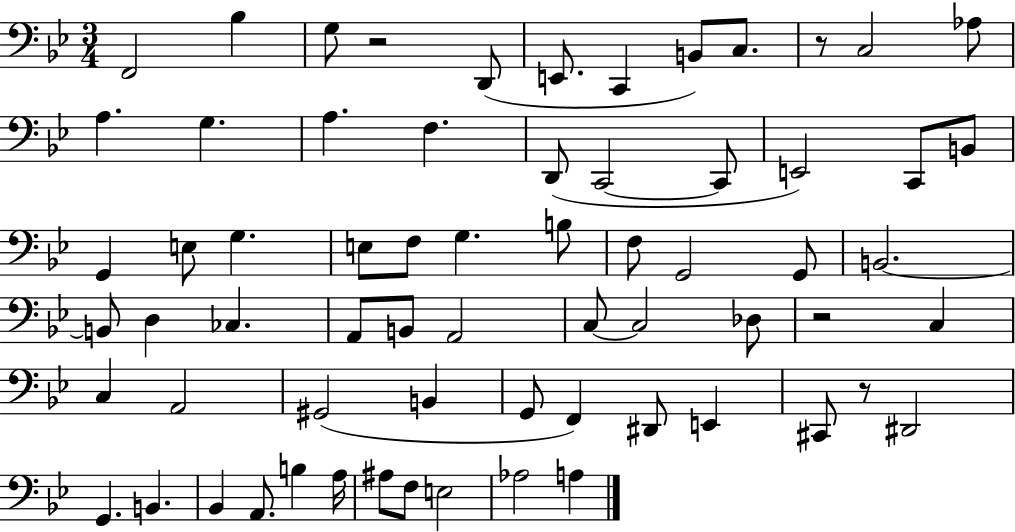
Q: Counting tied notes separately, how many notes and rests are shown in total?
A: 66